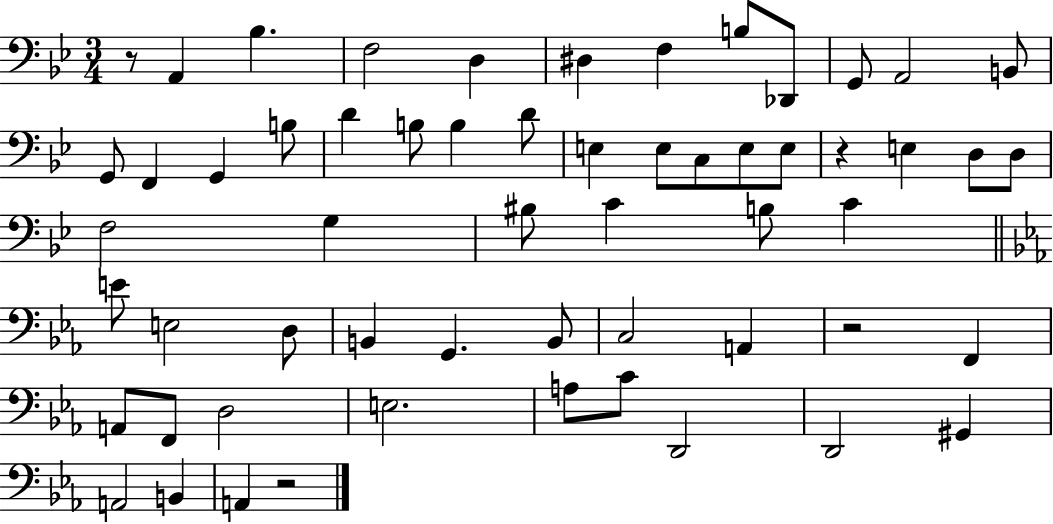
{
  \clef bass
  \numericTimeSignature
  \time 3/4
  \key bes \major
  r8 a,4 bes4. | f2 d4 | dis4 f4 b8 des,8 | g,8 a,2 b,8 | \break g,8 f,4 g,4 b8 | d'4 b8 b4 d'8 | e4 e8 c8 e8 e8 | r4 e4 d8 d8 | \break f2 g4 | bis8 c'4 b8 c'4 | \bar "||" \break \key ees \major e'8 e2 d8 | b,4 g,4. b,8 | c2 a,4 | r2 f,4 | \break a,8 f,8 d2 | e2. | a8 c'8 d,2 | d,2 gis,4 | \break a,2 b,4 | a,4 r2 | \bar "|."
}